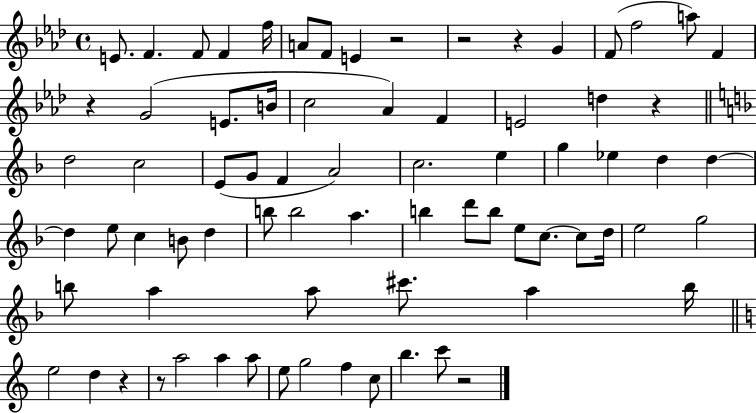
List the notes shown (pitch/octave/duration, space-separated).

E4/e. F4/q. F4/e F4/q F5/s A4/e F4/e E4/q R/h R/h R/q G4/q F4/e F5/h A5/e F4/q R/q G4/h E4/e. B4/s C5/h Ab4/q F4/q E4/h D5/q R/q D5/h C5/h E4/e G4/e F4/q A4/h C5/h. E5/q G5/q Eb5/q D5/q D5/q D5/q E5/e C5/q B4/e D5/q B5/e B5/h A5/q. B5/q D6/e B5/e E5/e C5/e. C5/e D5/s E5/h G5/h B5/e A5/q A5/e C#6/e. A5/q B5/s E5/h D5/q R/q R/e A5/h A5/q A5/e E5/e G5/h F5/q C5/e B5/q. C6/e R/h